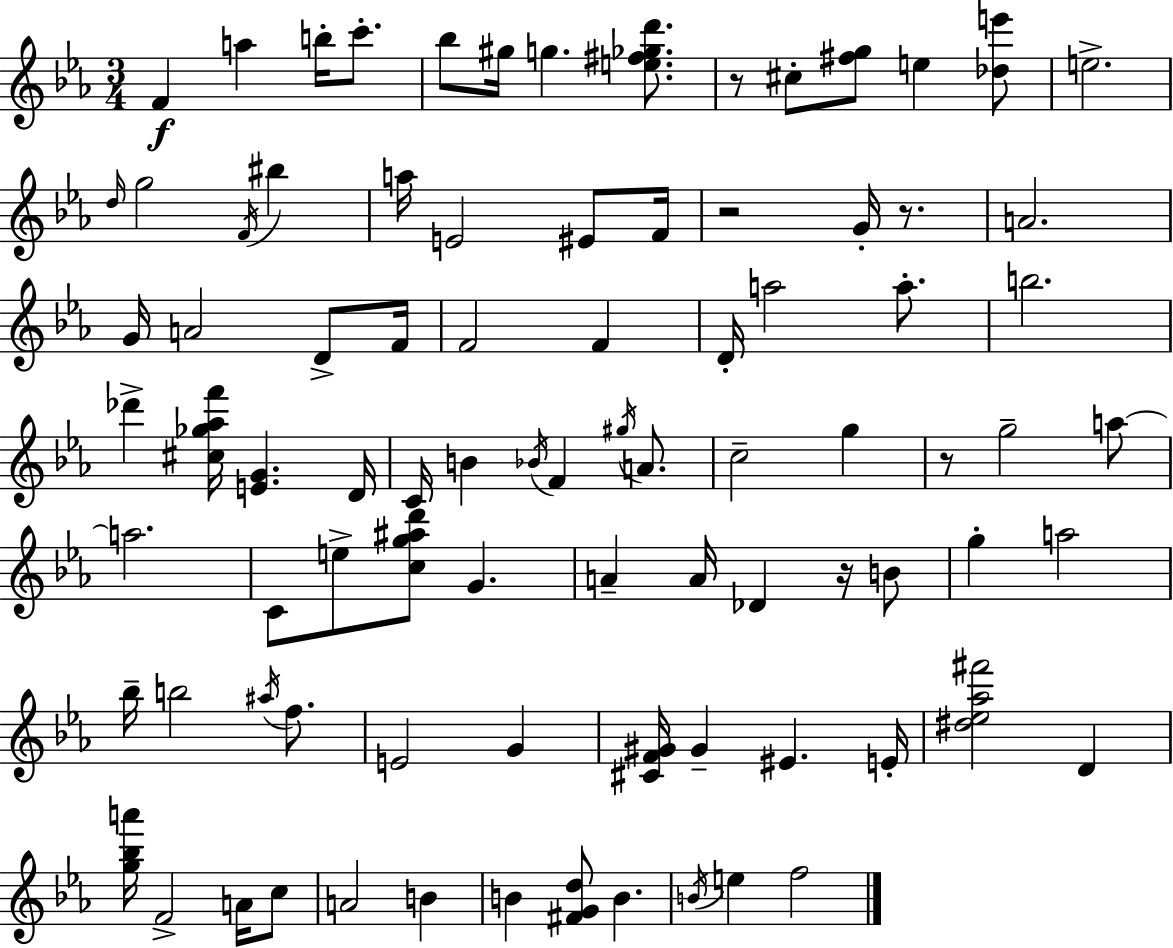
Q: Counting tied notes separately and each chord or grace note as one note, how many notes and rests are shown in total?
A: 87